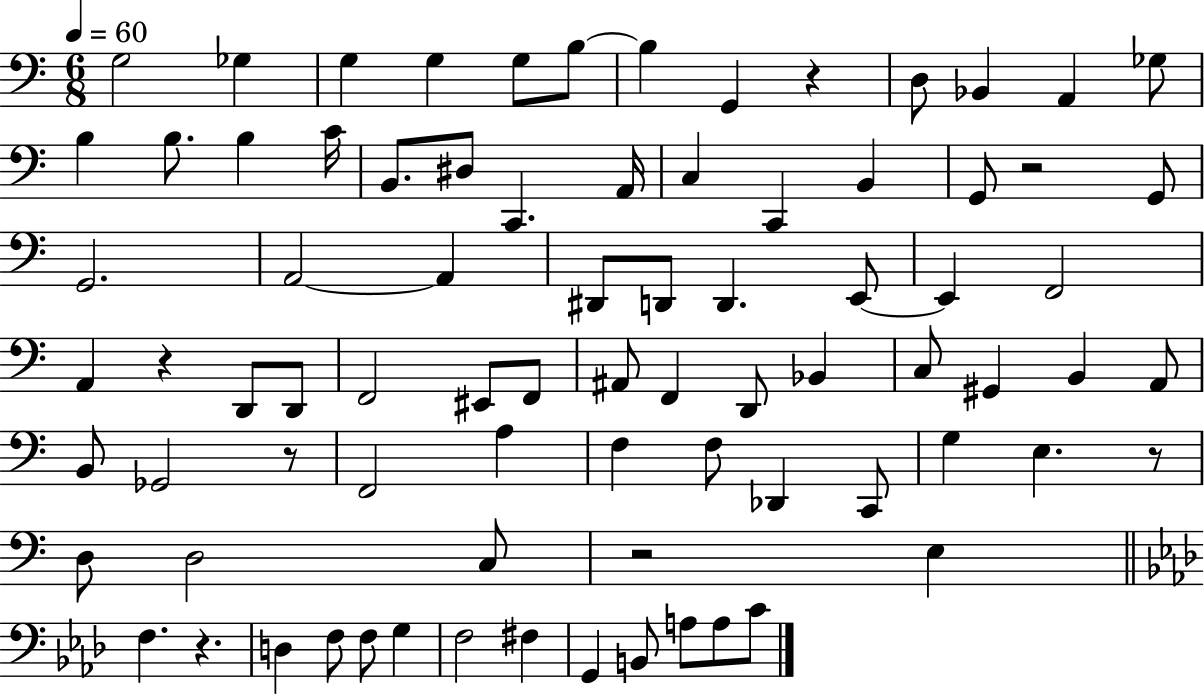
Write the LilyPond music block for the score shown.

{
  \clef bass
  \numericTimeSignature
  \time 6/8
  \key c \major
  \tempo 4 = 60
  g2 ges4 | g4 g4 g8 b8~ | b4 g,4 r4 | d8 bes,4 a,4 ges8 | \break b4 b8. b4 c'16 | b,8. dis8 c,4. a,16 | c4 c,4 b,4 | g,8 r2 g,8 | \break g,2. | a,2~ a,4 | dis,8 d,8 d,4. e,8~ | e,4 f,2 | \break a,4 r4 d,8 d,8 | f,2 eis,8 f,8 | ais,8 f,4 d,8 bes,4 | c8 gis,4 b,4 a,8 | \break b,8 ges,2 r8 | f,2 a4 | f4 f8 des,4 c,8 | g4 e4. r8 | \break d8 d2 c8 | r2 e4 | \bar "||" \break \key aes \major f4. r4. | d4 f8 f8 g4 | f2 fis4 | g,4 b,8 a8 a8 c'8 | \break \bar "|."
}